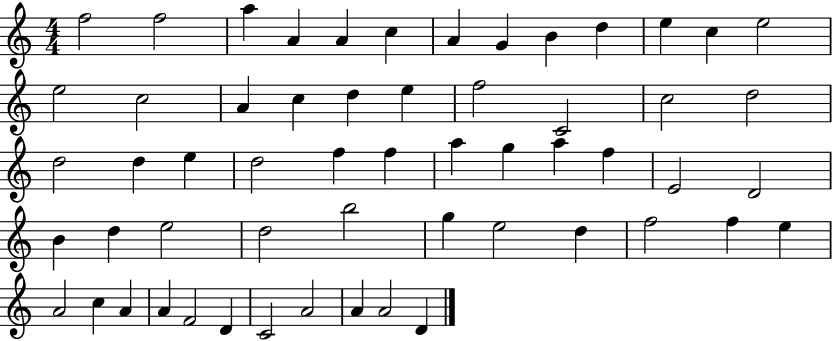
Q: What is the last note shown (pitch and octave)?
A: D4